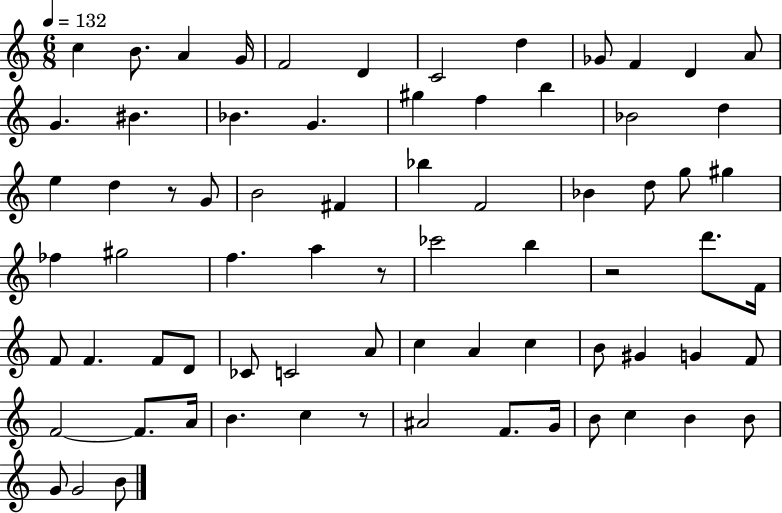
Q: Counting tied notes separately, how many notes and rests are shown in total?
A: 73